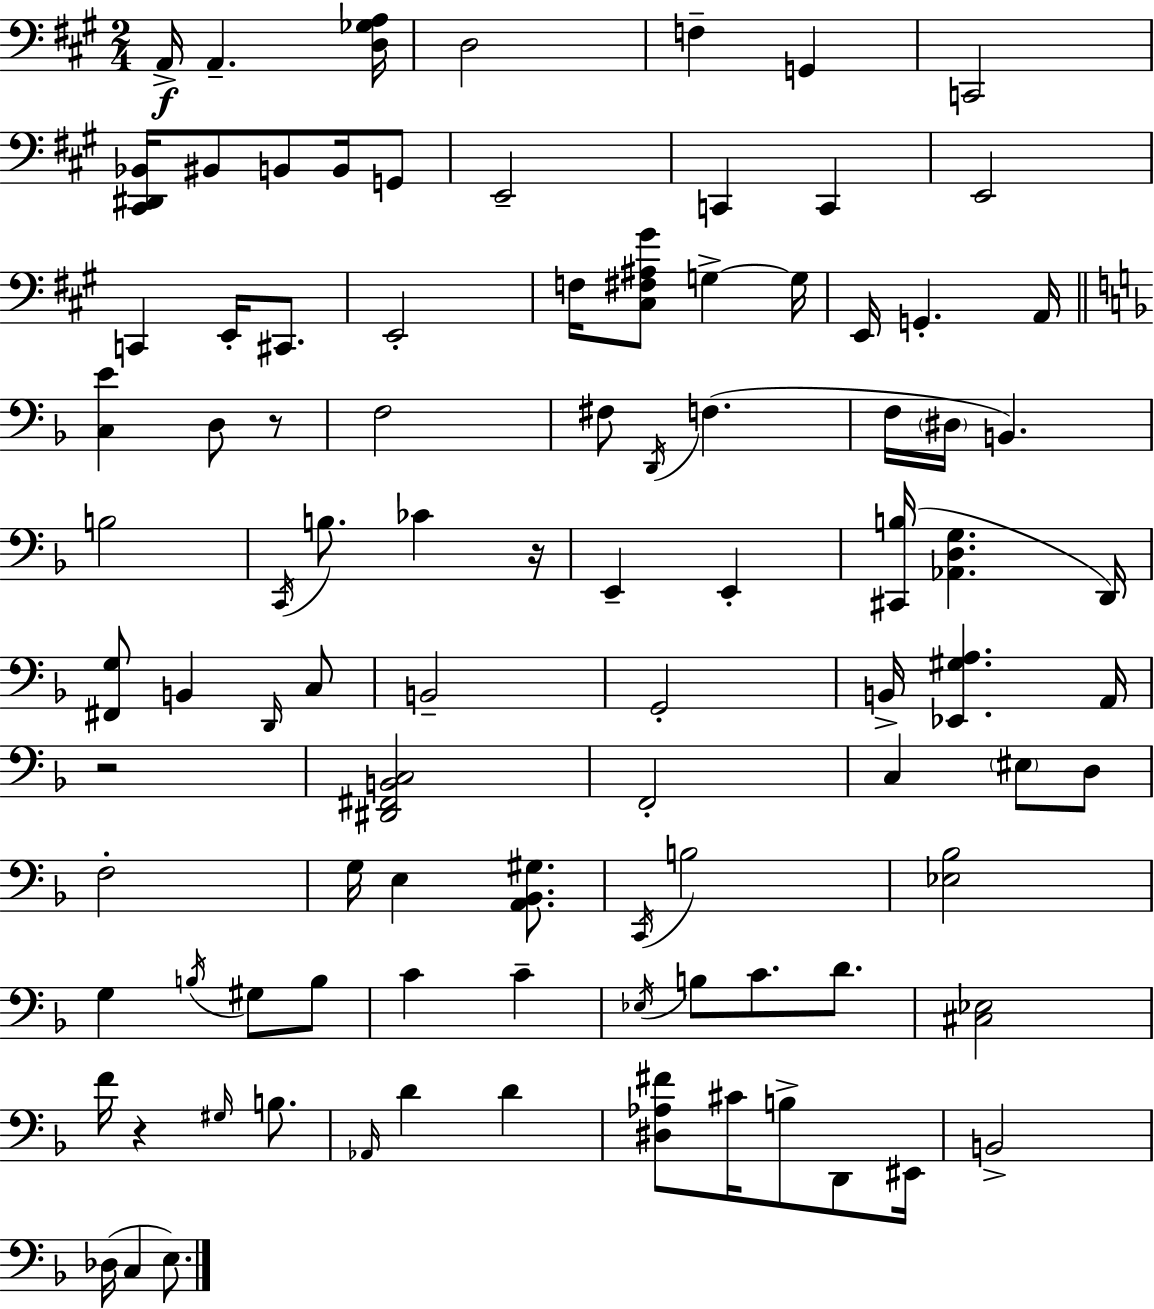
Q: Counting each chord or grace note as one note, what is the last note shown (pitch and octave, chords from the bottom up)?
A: E3